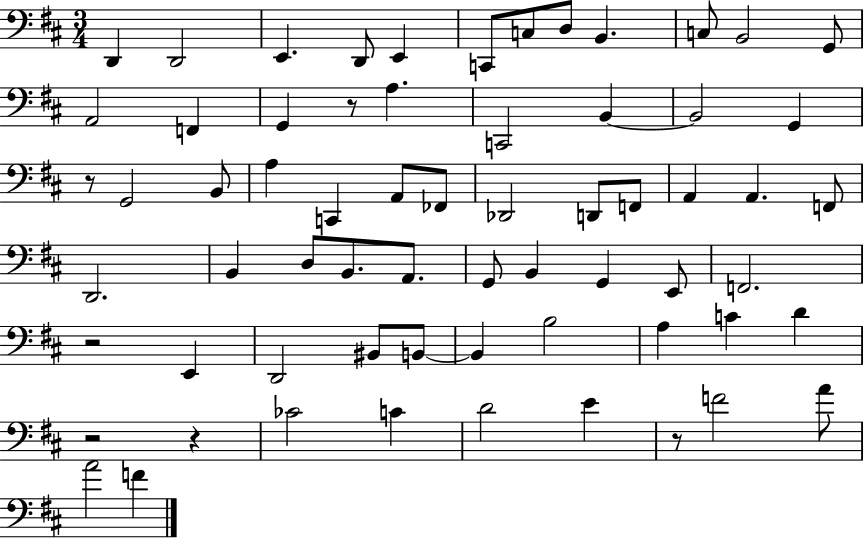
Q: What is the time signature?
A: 3/4